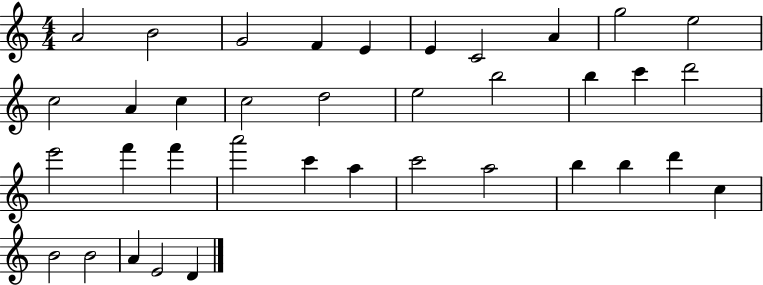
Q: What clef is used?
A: treble